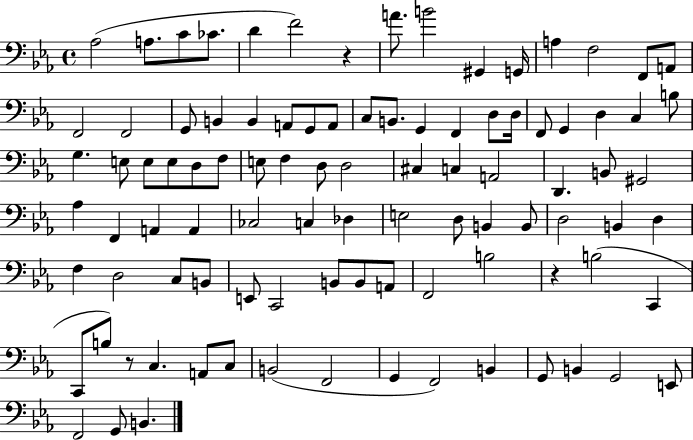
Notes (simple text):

Ab3/h A3/e. C4/e Cb4/e. D4/q F4/h R/q A4/e. B4/h G#2/q G2/s A3/q F3/h F2/e A2/e F2/h F2/h G2/e B2/q B2/q A2/e G2/e A2/e C3/e B2/e. G2/q F2/q D3/e D3/s F2/e G2/q D3/q C3/q B3/e G3/q. E3/e E3/e E3/e D3/e F3/e E3/e F3/q D3/e D3/h C#3/q C3/q A2/h D2/q. B2/e G#2/h Ab3/q F2/q A2/q A2/q Cb3/h C3/q Db3/q E3/h D3/e B2/q B2/e D3/h B2/q D3/q F3/q D3/h C3/e B2/e E2/e C2/h B2/e B2/e A2/e F2/h B3/h R/q B3/h C2/q C2/e B3/e R/e C3/q. A2/e C3/e B2/h F2/h G2/q F2/h B2/q G2/e B2/q G2/h E2/e F2/h G2/e B2/q.